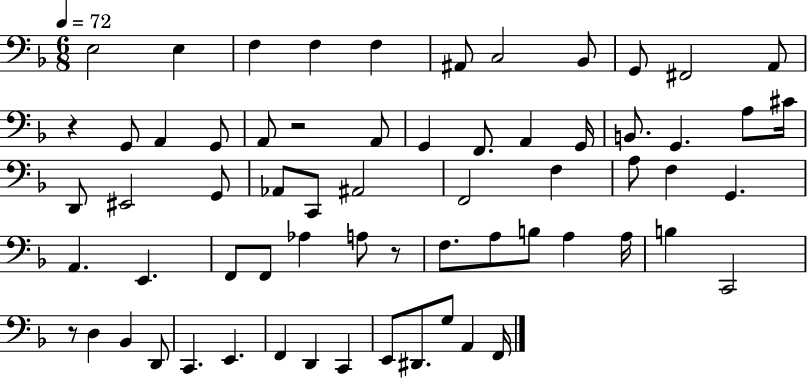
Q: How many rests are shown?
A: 4